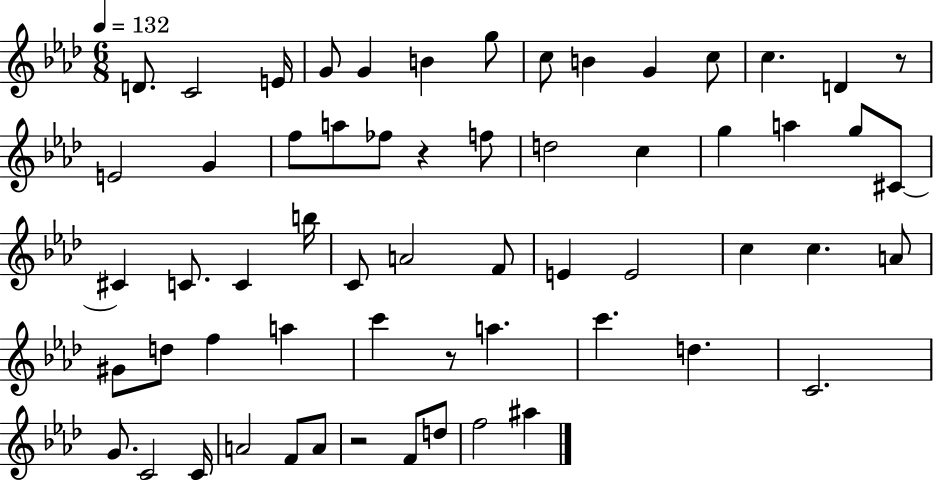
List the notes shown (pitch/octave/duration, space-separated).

D4/e. C4/h E4/s G4/e G4/q B4/q G5/e C5/e B4/q G4/q C5/e C5/q. D4/q R/e E4/h G4/q F5/e A5/e Fb5/e R/q F5/e D5/h C5/q G5/q A5/q G5/e C#4/e C#4/q C4/e. C4/q B5/s C4/e A4/h F4/e E4/q E4/h C5/q C5/q. A4/e G#4/e D5/e F5/q A5/q C6/q R/e A5/q. C6/q. D5/q. C4/h. G4/e. C4/h C4/s A4/h F4/e A4/e R/h F4/e D5/e F5/h A#5/q